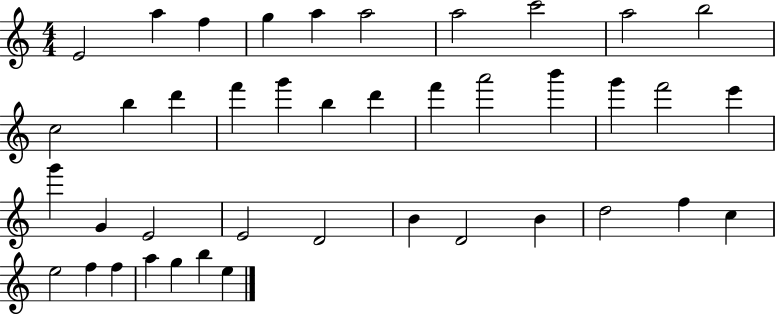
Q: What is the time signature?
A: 4/4